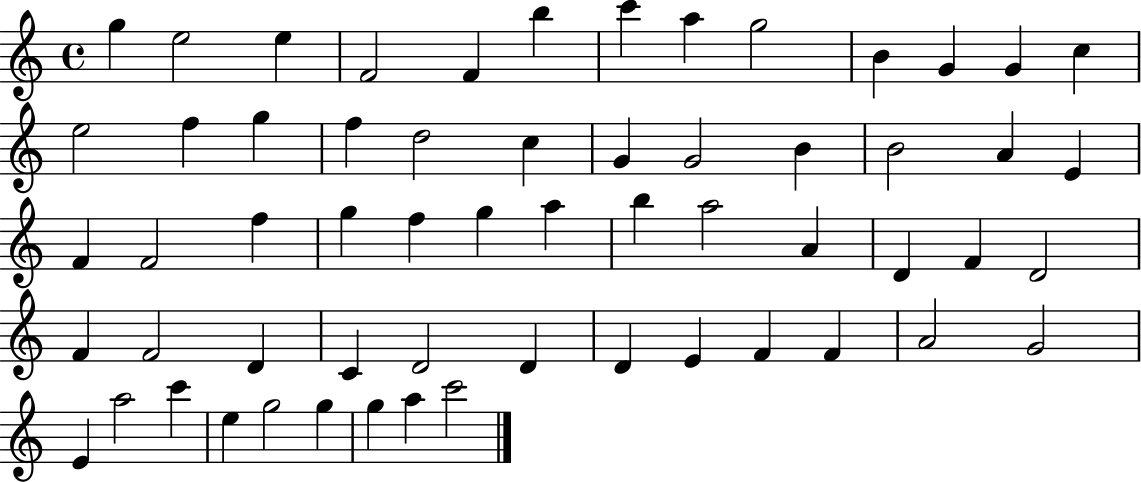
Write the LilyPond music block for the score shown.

{
  \clef treble
  \time 4/4
  \defaultTimeSignature
  \key c \major
  g''4 e''2 e''4 | f'2 f'4 b''4 | c'''4 a''4 g''2 | b'4 g'4 g'4 c''4 | \break e''2 f''4 g''4 | f''4 d''2 c''4 | g'4 g'2 b'4 | b'2 a'4 e'4 | \break f'4 f'2 f''4 | g''4 f''4 g''4 a''4 | b''4 a''2 a'4 | d'4 f'4 d'2 | \break f'4 f'2 d'4 | c'4 d'2 d'4 | d'4 e'4 f'4 f'4 | a'2 g'2 | \break e'4 a''2 c'''4 | e''4 g''2 g''4 | g''4 a''4 c'''2 | \bar "|."
}